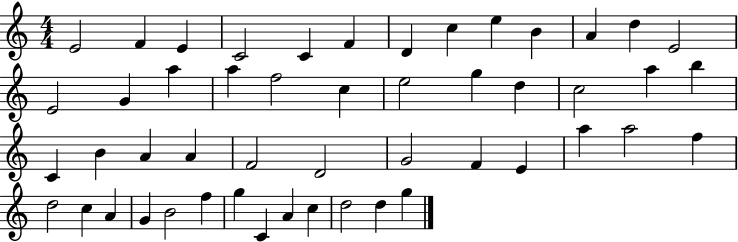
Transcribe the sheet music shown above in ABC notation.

X:1
T:
M:4/4
L:1/8
K:C
E4 F2 E2 | C4 C2 F2 | D2 c2 e2 B2 | A2 d2 E4 |
E4 G2 a2 | a2 f4 c2 | e4 g2 d2 | c4 a2 b2 |
C2 B2 A2 A2 | F4 D4 | G4 F2 E2 | a2 a4 f2 |
d4 c2 A2 | G2 B4 f2 | g2 C2 A2 c2 | d4 d2 g2 |]